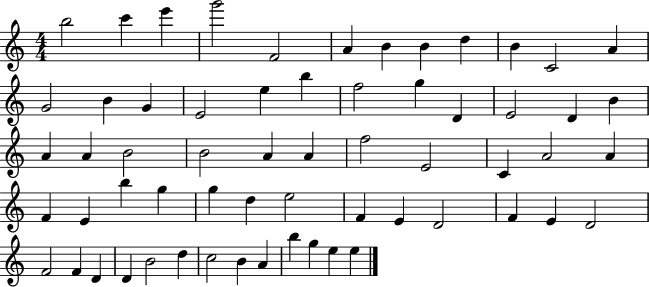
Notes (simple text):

B5/h C6/q E6/q G6/h F4/h A4/q B4/q B4/q D5/q B4/q C4/h A4/q G4/h B4/q G4/q E4/h E5/q B5/q F5/h G5/q D4/q E4/h D4/q B4/q A4/q A4/q B4/h B4/h A4/q A4/q F5/h E4/h C4/q A4/h A4/q F4/q E4/q B5/q G5/q G5/q D5/q E5/h F4/q E4/q D4/h F4/q E4/q D4/h F4/h F4/q D4/q D4/q B4/h D5/q C5/h B4/q A4/q B5/q G5/q E5/q E5/q